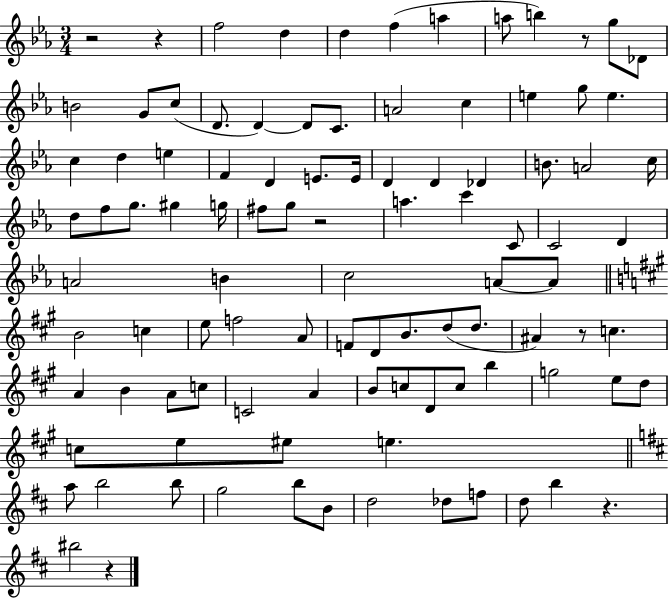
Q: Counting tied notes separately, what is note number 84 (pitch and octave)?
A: B5